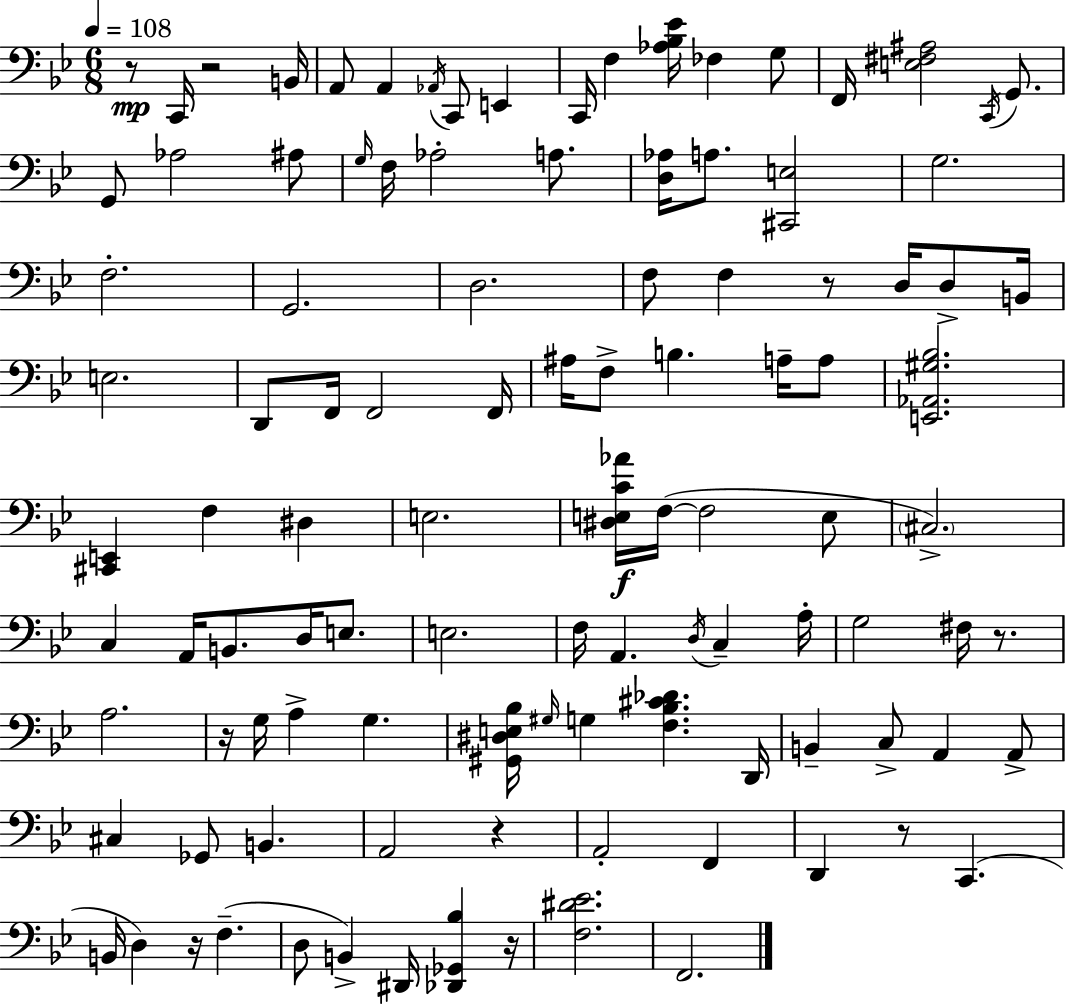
{
  \clef bass
  \numericTimeSignature
  \time 6/8
  \key g \minor
  \tempo 4 = 108
  r8\mp c,16 r2 b,16 | a,8 a,4 \acciaccatura { aes,16 } c,8 e,4 | c,16 f4 <aes bes ees'>16 fes4 g8 | f,16 <e fis ais>2 \acciaccatura { c,16 } g,8. | \break g,8 aes2 ais8 | \grace { g16 } f16 aes2-. a8. | <d aes>16 a8. <cis, e>2 | g2. | \break f2.-. | g,2. | d2. | f8 f4 r8 d16 d8-> b,16 | \break e2. | d,8 f,16 f,2 f,16 | ais16 f8-> b4. a16-- a8 | <e, aes, gis bes>2. | \break <cis, e,>4 f4 dis4 | e2. | <dis e c' aes'>16\f f16~( f2 e8 | \parenthesize cis2.->) | \break c4 a,16 b,8. d16 e8. | e2. | f16 a,4. \acciaccatura { d16 } c4-- a16-. | g2 fis16 r8. | \break a2. | r16 g16 a4-> g4. | <gis, dis e bes>16 \grace { gis16 } g4 <f bes cis' des'>4. d,16 | b,4-- c8-> a,4 a,8-> | \break cis4 ges,8 b,4. | a,2 r4 | a,2-. f,4 | d,4 r8 c,4.( | \break b,16 d4) r16 f4.--( | d8 b,4->) dis,16 <des, ges, bes>4 r16 | <f dis' ees'>2. | f,2. | \break \bar "|."
}